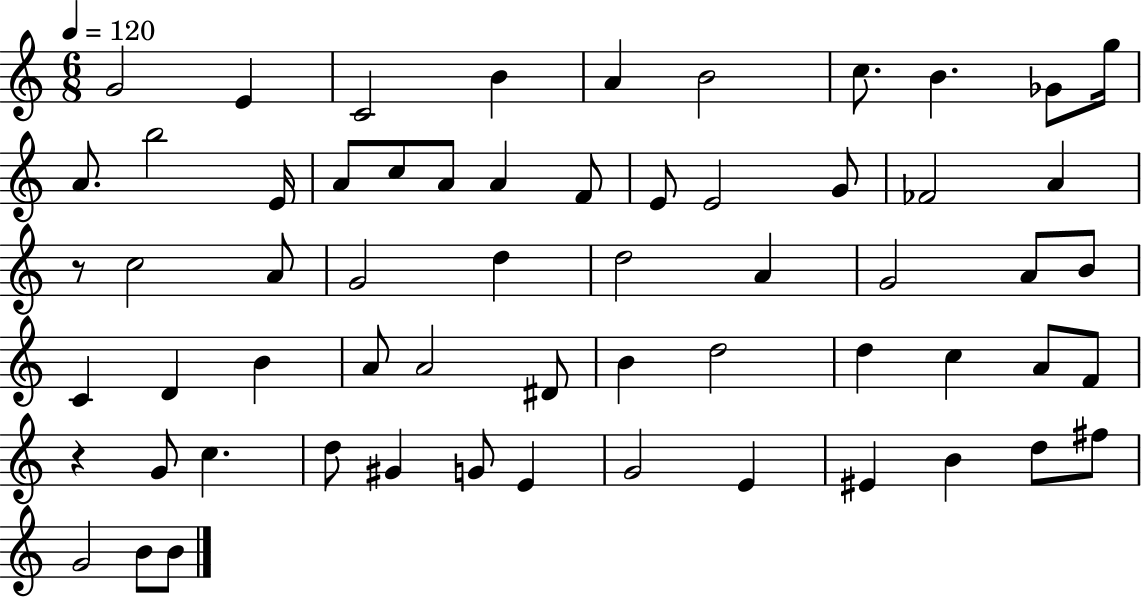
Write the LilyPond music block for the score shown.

{
  \clef treble
  \numericTimeSignature
  \time 6/8
  \key c \major
  \tempo 4 = 120
  g'2 e'4 | c'2 b'4 | a'4 b'2 | c''8. b'4. ges'8 g''16 | \break a'8. b''2 e'16 | a'8 c''8 a'8 a'4 f'8 | e'8 e'2 g'8 | fes'2 a'4 | \break r8 c''2 a'8 | g'2 d''4 | d''2 a'4 | g'2 a'8 b'8 | \break c'4 d'4 b'4 | a'8 a'2 dis'8 | b'4 d''2 | d''4 c''4 a'8 f'8 | \break r4 g'8 c''4. | d''8 gis'4 g'8 e'4 | g'2 e'4 | eis'4 b'4 d''8 fis''8 | \break g'2 b'8 b'8 | \bar "|."
}